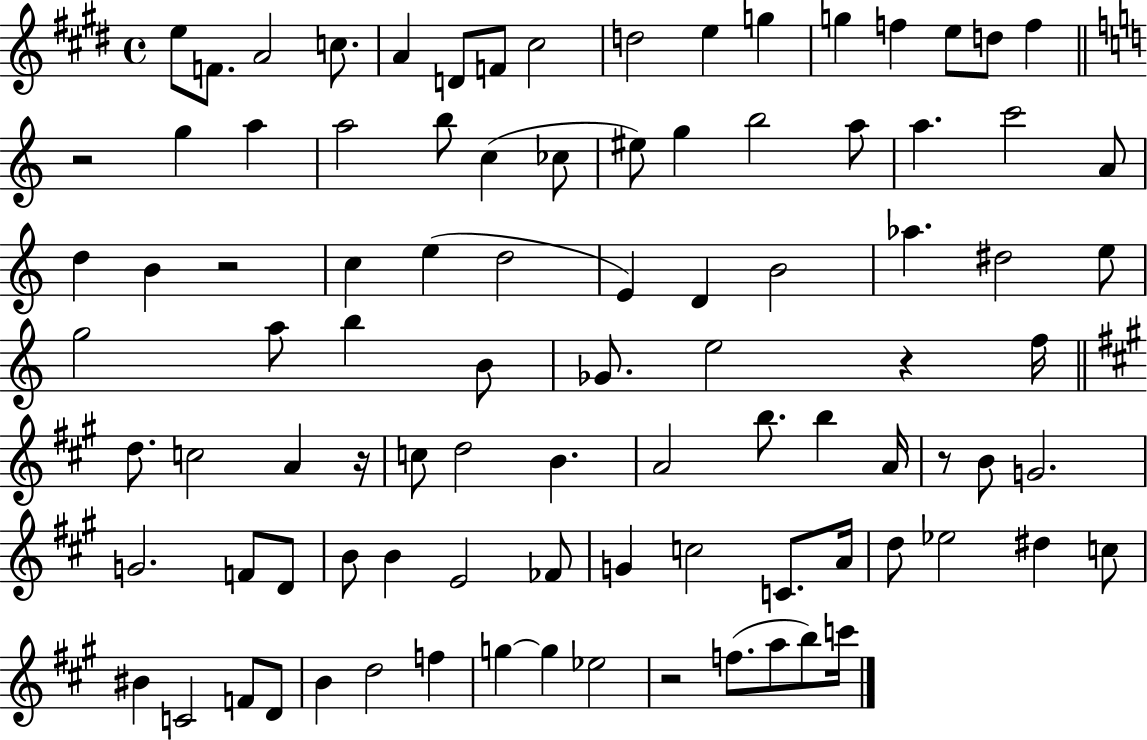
E5/e F4/e. A4/h C5/e. A4/q D4/e F4/e C#5/h D5/h E5/q G5/q G5/q F5/q E5/e D5/e F5/q R/h G5/q A5/q A5/h B5/e C5/q Cb5/e E#5/e G5/q B5/h A5/e A5/q. C6/h A4/e D5/q B4/q R/h C5/q E5/q D5/h E4/q D4/q B4/h Ab5/q. D#5/h E5/e G5/h A5/e B5/q B4/e Gb4/e. E5/h R/q F5/s D5/e. C5/h A4/q R/s C5/e D5/h B4/q. A4/h B5/e. B5/q A4/s R/e B4/e G4/h. G4/h. F4/e D4/e B4/e B4/q E4/h Fb4/e G4/q C5/h C4/e. A4/s D5/e Eb5/h D#5/q C5/e B#4/q C4/h F4/e D4/e B4/q D5/h F5/q G5/q G5/q Eb5/h R/h F5/e. A5/e B5/e C6/s